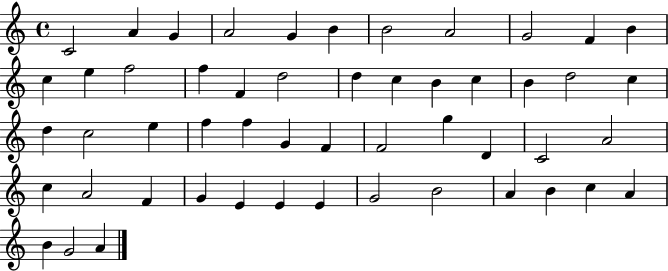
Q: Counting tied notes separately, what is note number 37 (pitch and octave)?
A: C5